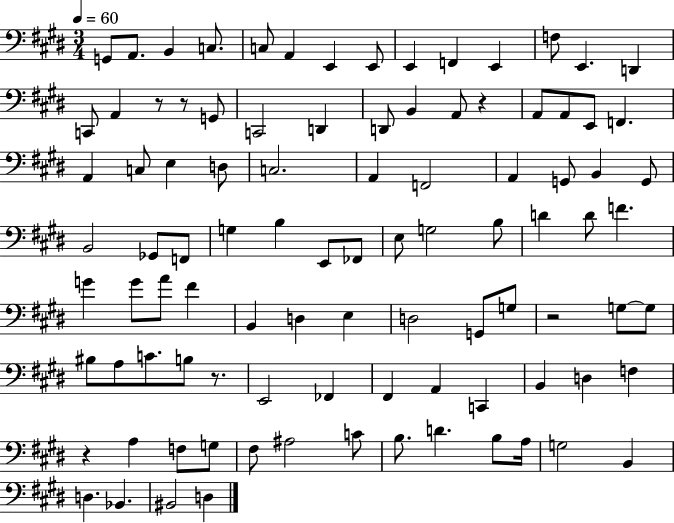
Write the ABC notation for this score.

X:1
T:
M:3/4
L:1/8
Q:1/4=60
K:E clef=bass
=G,, A,,3/2 B,,2 =C,3/2 | =C, A,,2 E,,2 E,, | E,,2 =F,,2 E,,2 | =F, E,,3 =D,,2 |
=C,, A,,2 z z =G,, | =C,,4 =D,,2 | =D,, B,,2 A,, z2 | A,, A,, E,, =F,,3 |
A,,2 =C, E,2 =D, | =C,6 | A,,2 =F,,4 | A,,2 =G,, B,,2 =G,, |
B,,4 _G,, =F,, | =G,2 B,2 E,, _F,, | E, =G,4 B, | =D2 =D =F3 |
=G2 =G A F2 | B,,2 =D,2 E,2 | =D,4 =G,, =G, | z4 =G,- =G, |
^B, A, =C3/2 =B, z3/2 | E,,4 _F,,2 | F,,2 A,,2 =C,,2 | B,,2 =D,2 =F,2 |
z2 A,2 =F, =G, | F, ^A,4 =C | B,3/2 =D3 B, A,/2 | =G,4 B,,2 |
=D,3 _B,,3 | ^B,,4 =D,2 |]